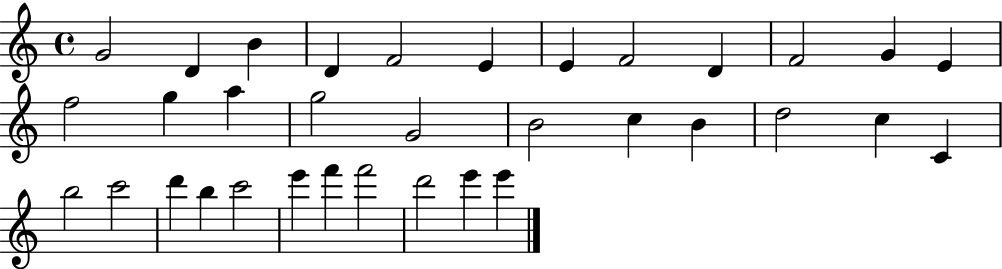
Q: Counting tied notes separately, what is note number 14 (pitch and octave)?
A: G5